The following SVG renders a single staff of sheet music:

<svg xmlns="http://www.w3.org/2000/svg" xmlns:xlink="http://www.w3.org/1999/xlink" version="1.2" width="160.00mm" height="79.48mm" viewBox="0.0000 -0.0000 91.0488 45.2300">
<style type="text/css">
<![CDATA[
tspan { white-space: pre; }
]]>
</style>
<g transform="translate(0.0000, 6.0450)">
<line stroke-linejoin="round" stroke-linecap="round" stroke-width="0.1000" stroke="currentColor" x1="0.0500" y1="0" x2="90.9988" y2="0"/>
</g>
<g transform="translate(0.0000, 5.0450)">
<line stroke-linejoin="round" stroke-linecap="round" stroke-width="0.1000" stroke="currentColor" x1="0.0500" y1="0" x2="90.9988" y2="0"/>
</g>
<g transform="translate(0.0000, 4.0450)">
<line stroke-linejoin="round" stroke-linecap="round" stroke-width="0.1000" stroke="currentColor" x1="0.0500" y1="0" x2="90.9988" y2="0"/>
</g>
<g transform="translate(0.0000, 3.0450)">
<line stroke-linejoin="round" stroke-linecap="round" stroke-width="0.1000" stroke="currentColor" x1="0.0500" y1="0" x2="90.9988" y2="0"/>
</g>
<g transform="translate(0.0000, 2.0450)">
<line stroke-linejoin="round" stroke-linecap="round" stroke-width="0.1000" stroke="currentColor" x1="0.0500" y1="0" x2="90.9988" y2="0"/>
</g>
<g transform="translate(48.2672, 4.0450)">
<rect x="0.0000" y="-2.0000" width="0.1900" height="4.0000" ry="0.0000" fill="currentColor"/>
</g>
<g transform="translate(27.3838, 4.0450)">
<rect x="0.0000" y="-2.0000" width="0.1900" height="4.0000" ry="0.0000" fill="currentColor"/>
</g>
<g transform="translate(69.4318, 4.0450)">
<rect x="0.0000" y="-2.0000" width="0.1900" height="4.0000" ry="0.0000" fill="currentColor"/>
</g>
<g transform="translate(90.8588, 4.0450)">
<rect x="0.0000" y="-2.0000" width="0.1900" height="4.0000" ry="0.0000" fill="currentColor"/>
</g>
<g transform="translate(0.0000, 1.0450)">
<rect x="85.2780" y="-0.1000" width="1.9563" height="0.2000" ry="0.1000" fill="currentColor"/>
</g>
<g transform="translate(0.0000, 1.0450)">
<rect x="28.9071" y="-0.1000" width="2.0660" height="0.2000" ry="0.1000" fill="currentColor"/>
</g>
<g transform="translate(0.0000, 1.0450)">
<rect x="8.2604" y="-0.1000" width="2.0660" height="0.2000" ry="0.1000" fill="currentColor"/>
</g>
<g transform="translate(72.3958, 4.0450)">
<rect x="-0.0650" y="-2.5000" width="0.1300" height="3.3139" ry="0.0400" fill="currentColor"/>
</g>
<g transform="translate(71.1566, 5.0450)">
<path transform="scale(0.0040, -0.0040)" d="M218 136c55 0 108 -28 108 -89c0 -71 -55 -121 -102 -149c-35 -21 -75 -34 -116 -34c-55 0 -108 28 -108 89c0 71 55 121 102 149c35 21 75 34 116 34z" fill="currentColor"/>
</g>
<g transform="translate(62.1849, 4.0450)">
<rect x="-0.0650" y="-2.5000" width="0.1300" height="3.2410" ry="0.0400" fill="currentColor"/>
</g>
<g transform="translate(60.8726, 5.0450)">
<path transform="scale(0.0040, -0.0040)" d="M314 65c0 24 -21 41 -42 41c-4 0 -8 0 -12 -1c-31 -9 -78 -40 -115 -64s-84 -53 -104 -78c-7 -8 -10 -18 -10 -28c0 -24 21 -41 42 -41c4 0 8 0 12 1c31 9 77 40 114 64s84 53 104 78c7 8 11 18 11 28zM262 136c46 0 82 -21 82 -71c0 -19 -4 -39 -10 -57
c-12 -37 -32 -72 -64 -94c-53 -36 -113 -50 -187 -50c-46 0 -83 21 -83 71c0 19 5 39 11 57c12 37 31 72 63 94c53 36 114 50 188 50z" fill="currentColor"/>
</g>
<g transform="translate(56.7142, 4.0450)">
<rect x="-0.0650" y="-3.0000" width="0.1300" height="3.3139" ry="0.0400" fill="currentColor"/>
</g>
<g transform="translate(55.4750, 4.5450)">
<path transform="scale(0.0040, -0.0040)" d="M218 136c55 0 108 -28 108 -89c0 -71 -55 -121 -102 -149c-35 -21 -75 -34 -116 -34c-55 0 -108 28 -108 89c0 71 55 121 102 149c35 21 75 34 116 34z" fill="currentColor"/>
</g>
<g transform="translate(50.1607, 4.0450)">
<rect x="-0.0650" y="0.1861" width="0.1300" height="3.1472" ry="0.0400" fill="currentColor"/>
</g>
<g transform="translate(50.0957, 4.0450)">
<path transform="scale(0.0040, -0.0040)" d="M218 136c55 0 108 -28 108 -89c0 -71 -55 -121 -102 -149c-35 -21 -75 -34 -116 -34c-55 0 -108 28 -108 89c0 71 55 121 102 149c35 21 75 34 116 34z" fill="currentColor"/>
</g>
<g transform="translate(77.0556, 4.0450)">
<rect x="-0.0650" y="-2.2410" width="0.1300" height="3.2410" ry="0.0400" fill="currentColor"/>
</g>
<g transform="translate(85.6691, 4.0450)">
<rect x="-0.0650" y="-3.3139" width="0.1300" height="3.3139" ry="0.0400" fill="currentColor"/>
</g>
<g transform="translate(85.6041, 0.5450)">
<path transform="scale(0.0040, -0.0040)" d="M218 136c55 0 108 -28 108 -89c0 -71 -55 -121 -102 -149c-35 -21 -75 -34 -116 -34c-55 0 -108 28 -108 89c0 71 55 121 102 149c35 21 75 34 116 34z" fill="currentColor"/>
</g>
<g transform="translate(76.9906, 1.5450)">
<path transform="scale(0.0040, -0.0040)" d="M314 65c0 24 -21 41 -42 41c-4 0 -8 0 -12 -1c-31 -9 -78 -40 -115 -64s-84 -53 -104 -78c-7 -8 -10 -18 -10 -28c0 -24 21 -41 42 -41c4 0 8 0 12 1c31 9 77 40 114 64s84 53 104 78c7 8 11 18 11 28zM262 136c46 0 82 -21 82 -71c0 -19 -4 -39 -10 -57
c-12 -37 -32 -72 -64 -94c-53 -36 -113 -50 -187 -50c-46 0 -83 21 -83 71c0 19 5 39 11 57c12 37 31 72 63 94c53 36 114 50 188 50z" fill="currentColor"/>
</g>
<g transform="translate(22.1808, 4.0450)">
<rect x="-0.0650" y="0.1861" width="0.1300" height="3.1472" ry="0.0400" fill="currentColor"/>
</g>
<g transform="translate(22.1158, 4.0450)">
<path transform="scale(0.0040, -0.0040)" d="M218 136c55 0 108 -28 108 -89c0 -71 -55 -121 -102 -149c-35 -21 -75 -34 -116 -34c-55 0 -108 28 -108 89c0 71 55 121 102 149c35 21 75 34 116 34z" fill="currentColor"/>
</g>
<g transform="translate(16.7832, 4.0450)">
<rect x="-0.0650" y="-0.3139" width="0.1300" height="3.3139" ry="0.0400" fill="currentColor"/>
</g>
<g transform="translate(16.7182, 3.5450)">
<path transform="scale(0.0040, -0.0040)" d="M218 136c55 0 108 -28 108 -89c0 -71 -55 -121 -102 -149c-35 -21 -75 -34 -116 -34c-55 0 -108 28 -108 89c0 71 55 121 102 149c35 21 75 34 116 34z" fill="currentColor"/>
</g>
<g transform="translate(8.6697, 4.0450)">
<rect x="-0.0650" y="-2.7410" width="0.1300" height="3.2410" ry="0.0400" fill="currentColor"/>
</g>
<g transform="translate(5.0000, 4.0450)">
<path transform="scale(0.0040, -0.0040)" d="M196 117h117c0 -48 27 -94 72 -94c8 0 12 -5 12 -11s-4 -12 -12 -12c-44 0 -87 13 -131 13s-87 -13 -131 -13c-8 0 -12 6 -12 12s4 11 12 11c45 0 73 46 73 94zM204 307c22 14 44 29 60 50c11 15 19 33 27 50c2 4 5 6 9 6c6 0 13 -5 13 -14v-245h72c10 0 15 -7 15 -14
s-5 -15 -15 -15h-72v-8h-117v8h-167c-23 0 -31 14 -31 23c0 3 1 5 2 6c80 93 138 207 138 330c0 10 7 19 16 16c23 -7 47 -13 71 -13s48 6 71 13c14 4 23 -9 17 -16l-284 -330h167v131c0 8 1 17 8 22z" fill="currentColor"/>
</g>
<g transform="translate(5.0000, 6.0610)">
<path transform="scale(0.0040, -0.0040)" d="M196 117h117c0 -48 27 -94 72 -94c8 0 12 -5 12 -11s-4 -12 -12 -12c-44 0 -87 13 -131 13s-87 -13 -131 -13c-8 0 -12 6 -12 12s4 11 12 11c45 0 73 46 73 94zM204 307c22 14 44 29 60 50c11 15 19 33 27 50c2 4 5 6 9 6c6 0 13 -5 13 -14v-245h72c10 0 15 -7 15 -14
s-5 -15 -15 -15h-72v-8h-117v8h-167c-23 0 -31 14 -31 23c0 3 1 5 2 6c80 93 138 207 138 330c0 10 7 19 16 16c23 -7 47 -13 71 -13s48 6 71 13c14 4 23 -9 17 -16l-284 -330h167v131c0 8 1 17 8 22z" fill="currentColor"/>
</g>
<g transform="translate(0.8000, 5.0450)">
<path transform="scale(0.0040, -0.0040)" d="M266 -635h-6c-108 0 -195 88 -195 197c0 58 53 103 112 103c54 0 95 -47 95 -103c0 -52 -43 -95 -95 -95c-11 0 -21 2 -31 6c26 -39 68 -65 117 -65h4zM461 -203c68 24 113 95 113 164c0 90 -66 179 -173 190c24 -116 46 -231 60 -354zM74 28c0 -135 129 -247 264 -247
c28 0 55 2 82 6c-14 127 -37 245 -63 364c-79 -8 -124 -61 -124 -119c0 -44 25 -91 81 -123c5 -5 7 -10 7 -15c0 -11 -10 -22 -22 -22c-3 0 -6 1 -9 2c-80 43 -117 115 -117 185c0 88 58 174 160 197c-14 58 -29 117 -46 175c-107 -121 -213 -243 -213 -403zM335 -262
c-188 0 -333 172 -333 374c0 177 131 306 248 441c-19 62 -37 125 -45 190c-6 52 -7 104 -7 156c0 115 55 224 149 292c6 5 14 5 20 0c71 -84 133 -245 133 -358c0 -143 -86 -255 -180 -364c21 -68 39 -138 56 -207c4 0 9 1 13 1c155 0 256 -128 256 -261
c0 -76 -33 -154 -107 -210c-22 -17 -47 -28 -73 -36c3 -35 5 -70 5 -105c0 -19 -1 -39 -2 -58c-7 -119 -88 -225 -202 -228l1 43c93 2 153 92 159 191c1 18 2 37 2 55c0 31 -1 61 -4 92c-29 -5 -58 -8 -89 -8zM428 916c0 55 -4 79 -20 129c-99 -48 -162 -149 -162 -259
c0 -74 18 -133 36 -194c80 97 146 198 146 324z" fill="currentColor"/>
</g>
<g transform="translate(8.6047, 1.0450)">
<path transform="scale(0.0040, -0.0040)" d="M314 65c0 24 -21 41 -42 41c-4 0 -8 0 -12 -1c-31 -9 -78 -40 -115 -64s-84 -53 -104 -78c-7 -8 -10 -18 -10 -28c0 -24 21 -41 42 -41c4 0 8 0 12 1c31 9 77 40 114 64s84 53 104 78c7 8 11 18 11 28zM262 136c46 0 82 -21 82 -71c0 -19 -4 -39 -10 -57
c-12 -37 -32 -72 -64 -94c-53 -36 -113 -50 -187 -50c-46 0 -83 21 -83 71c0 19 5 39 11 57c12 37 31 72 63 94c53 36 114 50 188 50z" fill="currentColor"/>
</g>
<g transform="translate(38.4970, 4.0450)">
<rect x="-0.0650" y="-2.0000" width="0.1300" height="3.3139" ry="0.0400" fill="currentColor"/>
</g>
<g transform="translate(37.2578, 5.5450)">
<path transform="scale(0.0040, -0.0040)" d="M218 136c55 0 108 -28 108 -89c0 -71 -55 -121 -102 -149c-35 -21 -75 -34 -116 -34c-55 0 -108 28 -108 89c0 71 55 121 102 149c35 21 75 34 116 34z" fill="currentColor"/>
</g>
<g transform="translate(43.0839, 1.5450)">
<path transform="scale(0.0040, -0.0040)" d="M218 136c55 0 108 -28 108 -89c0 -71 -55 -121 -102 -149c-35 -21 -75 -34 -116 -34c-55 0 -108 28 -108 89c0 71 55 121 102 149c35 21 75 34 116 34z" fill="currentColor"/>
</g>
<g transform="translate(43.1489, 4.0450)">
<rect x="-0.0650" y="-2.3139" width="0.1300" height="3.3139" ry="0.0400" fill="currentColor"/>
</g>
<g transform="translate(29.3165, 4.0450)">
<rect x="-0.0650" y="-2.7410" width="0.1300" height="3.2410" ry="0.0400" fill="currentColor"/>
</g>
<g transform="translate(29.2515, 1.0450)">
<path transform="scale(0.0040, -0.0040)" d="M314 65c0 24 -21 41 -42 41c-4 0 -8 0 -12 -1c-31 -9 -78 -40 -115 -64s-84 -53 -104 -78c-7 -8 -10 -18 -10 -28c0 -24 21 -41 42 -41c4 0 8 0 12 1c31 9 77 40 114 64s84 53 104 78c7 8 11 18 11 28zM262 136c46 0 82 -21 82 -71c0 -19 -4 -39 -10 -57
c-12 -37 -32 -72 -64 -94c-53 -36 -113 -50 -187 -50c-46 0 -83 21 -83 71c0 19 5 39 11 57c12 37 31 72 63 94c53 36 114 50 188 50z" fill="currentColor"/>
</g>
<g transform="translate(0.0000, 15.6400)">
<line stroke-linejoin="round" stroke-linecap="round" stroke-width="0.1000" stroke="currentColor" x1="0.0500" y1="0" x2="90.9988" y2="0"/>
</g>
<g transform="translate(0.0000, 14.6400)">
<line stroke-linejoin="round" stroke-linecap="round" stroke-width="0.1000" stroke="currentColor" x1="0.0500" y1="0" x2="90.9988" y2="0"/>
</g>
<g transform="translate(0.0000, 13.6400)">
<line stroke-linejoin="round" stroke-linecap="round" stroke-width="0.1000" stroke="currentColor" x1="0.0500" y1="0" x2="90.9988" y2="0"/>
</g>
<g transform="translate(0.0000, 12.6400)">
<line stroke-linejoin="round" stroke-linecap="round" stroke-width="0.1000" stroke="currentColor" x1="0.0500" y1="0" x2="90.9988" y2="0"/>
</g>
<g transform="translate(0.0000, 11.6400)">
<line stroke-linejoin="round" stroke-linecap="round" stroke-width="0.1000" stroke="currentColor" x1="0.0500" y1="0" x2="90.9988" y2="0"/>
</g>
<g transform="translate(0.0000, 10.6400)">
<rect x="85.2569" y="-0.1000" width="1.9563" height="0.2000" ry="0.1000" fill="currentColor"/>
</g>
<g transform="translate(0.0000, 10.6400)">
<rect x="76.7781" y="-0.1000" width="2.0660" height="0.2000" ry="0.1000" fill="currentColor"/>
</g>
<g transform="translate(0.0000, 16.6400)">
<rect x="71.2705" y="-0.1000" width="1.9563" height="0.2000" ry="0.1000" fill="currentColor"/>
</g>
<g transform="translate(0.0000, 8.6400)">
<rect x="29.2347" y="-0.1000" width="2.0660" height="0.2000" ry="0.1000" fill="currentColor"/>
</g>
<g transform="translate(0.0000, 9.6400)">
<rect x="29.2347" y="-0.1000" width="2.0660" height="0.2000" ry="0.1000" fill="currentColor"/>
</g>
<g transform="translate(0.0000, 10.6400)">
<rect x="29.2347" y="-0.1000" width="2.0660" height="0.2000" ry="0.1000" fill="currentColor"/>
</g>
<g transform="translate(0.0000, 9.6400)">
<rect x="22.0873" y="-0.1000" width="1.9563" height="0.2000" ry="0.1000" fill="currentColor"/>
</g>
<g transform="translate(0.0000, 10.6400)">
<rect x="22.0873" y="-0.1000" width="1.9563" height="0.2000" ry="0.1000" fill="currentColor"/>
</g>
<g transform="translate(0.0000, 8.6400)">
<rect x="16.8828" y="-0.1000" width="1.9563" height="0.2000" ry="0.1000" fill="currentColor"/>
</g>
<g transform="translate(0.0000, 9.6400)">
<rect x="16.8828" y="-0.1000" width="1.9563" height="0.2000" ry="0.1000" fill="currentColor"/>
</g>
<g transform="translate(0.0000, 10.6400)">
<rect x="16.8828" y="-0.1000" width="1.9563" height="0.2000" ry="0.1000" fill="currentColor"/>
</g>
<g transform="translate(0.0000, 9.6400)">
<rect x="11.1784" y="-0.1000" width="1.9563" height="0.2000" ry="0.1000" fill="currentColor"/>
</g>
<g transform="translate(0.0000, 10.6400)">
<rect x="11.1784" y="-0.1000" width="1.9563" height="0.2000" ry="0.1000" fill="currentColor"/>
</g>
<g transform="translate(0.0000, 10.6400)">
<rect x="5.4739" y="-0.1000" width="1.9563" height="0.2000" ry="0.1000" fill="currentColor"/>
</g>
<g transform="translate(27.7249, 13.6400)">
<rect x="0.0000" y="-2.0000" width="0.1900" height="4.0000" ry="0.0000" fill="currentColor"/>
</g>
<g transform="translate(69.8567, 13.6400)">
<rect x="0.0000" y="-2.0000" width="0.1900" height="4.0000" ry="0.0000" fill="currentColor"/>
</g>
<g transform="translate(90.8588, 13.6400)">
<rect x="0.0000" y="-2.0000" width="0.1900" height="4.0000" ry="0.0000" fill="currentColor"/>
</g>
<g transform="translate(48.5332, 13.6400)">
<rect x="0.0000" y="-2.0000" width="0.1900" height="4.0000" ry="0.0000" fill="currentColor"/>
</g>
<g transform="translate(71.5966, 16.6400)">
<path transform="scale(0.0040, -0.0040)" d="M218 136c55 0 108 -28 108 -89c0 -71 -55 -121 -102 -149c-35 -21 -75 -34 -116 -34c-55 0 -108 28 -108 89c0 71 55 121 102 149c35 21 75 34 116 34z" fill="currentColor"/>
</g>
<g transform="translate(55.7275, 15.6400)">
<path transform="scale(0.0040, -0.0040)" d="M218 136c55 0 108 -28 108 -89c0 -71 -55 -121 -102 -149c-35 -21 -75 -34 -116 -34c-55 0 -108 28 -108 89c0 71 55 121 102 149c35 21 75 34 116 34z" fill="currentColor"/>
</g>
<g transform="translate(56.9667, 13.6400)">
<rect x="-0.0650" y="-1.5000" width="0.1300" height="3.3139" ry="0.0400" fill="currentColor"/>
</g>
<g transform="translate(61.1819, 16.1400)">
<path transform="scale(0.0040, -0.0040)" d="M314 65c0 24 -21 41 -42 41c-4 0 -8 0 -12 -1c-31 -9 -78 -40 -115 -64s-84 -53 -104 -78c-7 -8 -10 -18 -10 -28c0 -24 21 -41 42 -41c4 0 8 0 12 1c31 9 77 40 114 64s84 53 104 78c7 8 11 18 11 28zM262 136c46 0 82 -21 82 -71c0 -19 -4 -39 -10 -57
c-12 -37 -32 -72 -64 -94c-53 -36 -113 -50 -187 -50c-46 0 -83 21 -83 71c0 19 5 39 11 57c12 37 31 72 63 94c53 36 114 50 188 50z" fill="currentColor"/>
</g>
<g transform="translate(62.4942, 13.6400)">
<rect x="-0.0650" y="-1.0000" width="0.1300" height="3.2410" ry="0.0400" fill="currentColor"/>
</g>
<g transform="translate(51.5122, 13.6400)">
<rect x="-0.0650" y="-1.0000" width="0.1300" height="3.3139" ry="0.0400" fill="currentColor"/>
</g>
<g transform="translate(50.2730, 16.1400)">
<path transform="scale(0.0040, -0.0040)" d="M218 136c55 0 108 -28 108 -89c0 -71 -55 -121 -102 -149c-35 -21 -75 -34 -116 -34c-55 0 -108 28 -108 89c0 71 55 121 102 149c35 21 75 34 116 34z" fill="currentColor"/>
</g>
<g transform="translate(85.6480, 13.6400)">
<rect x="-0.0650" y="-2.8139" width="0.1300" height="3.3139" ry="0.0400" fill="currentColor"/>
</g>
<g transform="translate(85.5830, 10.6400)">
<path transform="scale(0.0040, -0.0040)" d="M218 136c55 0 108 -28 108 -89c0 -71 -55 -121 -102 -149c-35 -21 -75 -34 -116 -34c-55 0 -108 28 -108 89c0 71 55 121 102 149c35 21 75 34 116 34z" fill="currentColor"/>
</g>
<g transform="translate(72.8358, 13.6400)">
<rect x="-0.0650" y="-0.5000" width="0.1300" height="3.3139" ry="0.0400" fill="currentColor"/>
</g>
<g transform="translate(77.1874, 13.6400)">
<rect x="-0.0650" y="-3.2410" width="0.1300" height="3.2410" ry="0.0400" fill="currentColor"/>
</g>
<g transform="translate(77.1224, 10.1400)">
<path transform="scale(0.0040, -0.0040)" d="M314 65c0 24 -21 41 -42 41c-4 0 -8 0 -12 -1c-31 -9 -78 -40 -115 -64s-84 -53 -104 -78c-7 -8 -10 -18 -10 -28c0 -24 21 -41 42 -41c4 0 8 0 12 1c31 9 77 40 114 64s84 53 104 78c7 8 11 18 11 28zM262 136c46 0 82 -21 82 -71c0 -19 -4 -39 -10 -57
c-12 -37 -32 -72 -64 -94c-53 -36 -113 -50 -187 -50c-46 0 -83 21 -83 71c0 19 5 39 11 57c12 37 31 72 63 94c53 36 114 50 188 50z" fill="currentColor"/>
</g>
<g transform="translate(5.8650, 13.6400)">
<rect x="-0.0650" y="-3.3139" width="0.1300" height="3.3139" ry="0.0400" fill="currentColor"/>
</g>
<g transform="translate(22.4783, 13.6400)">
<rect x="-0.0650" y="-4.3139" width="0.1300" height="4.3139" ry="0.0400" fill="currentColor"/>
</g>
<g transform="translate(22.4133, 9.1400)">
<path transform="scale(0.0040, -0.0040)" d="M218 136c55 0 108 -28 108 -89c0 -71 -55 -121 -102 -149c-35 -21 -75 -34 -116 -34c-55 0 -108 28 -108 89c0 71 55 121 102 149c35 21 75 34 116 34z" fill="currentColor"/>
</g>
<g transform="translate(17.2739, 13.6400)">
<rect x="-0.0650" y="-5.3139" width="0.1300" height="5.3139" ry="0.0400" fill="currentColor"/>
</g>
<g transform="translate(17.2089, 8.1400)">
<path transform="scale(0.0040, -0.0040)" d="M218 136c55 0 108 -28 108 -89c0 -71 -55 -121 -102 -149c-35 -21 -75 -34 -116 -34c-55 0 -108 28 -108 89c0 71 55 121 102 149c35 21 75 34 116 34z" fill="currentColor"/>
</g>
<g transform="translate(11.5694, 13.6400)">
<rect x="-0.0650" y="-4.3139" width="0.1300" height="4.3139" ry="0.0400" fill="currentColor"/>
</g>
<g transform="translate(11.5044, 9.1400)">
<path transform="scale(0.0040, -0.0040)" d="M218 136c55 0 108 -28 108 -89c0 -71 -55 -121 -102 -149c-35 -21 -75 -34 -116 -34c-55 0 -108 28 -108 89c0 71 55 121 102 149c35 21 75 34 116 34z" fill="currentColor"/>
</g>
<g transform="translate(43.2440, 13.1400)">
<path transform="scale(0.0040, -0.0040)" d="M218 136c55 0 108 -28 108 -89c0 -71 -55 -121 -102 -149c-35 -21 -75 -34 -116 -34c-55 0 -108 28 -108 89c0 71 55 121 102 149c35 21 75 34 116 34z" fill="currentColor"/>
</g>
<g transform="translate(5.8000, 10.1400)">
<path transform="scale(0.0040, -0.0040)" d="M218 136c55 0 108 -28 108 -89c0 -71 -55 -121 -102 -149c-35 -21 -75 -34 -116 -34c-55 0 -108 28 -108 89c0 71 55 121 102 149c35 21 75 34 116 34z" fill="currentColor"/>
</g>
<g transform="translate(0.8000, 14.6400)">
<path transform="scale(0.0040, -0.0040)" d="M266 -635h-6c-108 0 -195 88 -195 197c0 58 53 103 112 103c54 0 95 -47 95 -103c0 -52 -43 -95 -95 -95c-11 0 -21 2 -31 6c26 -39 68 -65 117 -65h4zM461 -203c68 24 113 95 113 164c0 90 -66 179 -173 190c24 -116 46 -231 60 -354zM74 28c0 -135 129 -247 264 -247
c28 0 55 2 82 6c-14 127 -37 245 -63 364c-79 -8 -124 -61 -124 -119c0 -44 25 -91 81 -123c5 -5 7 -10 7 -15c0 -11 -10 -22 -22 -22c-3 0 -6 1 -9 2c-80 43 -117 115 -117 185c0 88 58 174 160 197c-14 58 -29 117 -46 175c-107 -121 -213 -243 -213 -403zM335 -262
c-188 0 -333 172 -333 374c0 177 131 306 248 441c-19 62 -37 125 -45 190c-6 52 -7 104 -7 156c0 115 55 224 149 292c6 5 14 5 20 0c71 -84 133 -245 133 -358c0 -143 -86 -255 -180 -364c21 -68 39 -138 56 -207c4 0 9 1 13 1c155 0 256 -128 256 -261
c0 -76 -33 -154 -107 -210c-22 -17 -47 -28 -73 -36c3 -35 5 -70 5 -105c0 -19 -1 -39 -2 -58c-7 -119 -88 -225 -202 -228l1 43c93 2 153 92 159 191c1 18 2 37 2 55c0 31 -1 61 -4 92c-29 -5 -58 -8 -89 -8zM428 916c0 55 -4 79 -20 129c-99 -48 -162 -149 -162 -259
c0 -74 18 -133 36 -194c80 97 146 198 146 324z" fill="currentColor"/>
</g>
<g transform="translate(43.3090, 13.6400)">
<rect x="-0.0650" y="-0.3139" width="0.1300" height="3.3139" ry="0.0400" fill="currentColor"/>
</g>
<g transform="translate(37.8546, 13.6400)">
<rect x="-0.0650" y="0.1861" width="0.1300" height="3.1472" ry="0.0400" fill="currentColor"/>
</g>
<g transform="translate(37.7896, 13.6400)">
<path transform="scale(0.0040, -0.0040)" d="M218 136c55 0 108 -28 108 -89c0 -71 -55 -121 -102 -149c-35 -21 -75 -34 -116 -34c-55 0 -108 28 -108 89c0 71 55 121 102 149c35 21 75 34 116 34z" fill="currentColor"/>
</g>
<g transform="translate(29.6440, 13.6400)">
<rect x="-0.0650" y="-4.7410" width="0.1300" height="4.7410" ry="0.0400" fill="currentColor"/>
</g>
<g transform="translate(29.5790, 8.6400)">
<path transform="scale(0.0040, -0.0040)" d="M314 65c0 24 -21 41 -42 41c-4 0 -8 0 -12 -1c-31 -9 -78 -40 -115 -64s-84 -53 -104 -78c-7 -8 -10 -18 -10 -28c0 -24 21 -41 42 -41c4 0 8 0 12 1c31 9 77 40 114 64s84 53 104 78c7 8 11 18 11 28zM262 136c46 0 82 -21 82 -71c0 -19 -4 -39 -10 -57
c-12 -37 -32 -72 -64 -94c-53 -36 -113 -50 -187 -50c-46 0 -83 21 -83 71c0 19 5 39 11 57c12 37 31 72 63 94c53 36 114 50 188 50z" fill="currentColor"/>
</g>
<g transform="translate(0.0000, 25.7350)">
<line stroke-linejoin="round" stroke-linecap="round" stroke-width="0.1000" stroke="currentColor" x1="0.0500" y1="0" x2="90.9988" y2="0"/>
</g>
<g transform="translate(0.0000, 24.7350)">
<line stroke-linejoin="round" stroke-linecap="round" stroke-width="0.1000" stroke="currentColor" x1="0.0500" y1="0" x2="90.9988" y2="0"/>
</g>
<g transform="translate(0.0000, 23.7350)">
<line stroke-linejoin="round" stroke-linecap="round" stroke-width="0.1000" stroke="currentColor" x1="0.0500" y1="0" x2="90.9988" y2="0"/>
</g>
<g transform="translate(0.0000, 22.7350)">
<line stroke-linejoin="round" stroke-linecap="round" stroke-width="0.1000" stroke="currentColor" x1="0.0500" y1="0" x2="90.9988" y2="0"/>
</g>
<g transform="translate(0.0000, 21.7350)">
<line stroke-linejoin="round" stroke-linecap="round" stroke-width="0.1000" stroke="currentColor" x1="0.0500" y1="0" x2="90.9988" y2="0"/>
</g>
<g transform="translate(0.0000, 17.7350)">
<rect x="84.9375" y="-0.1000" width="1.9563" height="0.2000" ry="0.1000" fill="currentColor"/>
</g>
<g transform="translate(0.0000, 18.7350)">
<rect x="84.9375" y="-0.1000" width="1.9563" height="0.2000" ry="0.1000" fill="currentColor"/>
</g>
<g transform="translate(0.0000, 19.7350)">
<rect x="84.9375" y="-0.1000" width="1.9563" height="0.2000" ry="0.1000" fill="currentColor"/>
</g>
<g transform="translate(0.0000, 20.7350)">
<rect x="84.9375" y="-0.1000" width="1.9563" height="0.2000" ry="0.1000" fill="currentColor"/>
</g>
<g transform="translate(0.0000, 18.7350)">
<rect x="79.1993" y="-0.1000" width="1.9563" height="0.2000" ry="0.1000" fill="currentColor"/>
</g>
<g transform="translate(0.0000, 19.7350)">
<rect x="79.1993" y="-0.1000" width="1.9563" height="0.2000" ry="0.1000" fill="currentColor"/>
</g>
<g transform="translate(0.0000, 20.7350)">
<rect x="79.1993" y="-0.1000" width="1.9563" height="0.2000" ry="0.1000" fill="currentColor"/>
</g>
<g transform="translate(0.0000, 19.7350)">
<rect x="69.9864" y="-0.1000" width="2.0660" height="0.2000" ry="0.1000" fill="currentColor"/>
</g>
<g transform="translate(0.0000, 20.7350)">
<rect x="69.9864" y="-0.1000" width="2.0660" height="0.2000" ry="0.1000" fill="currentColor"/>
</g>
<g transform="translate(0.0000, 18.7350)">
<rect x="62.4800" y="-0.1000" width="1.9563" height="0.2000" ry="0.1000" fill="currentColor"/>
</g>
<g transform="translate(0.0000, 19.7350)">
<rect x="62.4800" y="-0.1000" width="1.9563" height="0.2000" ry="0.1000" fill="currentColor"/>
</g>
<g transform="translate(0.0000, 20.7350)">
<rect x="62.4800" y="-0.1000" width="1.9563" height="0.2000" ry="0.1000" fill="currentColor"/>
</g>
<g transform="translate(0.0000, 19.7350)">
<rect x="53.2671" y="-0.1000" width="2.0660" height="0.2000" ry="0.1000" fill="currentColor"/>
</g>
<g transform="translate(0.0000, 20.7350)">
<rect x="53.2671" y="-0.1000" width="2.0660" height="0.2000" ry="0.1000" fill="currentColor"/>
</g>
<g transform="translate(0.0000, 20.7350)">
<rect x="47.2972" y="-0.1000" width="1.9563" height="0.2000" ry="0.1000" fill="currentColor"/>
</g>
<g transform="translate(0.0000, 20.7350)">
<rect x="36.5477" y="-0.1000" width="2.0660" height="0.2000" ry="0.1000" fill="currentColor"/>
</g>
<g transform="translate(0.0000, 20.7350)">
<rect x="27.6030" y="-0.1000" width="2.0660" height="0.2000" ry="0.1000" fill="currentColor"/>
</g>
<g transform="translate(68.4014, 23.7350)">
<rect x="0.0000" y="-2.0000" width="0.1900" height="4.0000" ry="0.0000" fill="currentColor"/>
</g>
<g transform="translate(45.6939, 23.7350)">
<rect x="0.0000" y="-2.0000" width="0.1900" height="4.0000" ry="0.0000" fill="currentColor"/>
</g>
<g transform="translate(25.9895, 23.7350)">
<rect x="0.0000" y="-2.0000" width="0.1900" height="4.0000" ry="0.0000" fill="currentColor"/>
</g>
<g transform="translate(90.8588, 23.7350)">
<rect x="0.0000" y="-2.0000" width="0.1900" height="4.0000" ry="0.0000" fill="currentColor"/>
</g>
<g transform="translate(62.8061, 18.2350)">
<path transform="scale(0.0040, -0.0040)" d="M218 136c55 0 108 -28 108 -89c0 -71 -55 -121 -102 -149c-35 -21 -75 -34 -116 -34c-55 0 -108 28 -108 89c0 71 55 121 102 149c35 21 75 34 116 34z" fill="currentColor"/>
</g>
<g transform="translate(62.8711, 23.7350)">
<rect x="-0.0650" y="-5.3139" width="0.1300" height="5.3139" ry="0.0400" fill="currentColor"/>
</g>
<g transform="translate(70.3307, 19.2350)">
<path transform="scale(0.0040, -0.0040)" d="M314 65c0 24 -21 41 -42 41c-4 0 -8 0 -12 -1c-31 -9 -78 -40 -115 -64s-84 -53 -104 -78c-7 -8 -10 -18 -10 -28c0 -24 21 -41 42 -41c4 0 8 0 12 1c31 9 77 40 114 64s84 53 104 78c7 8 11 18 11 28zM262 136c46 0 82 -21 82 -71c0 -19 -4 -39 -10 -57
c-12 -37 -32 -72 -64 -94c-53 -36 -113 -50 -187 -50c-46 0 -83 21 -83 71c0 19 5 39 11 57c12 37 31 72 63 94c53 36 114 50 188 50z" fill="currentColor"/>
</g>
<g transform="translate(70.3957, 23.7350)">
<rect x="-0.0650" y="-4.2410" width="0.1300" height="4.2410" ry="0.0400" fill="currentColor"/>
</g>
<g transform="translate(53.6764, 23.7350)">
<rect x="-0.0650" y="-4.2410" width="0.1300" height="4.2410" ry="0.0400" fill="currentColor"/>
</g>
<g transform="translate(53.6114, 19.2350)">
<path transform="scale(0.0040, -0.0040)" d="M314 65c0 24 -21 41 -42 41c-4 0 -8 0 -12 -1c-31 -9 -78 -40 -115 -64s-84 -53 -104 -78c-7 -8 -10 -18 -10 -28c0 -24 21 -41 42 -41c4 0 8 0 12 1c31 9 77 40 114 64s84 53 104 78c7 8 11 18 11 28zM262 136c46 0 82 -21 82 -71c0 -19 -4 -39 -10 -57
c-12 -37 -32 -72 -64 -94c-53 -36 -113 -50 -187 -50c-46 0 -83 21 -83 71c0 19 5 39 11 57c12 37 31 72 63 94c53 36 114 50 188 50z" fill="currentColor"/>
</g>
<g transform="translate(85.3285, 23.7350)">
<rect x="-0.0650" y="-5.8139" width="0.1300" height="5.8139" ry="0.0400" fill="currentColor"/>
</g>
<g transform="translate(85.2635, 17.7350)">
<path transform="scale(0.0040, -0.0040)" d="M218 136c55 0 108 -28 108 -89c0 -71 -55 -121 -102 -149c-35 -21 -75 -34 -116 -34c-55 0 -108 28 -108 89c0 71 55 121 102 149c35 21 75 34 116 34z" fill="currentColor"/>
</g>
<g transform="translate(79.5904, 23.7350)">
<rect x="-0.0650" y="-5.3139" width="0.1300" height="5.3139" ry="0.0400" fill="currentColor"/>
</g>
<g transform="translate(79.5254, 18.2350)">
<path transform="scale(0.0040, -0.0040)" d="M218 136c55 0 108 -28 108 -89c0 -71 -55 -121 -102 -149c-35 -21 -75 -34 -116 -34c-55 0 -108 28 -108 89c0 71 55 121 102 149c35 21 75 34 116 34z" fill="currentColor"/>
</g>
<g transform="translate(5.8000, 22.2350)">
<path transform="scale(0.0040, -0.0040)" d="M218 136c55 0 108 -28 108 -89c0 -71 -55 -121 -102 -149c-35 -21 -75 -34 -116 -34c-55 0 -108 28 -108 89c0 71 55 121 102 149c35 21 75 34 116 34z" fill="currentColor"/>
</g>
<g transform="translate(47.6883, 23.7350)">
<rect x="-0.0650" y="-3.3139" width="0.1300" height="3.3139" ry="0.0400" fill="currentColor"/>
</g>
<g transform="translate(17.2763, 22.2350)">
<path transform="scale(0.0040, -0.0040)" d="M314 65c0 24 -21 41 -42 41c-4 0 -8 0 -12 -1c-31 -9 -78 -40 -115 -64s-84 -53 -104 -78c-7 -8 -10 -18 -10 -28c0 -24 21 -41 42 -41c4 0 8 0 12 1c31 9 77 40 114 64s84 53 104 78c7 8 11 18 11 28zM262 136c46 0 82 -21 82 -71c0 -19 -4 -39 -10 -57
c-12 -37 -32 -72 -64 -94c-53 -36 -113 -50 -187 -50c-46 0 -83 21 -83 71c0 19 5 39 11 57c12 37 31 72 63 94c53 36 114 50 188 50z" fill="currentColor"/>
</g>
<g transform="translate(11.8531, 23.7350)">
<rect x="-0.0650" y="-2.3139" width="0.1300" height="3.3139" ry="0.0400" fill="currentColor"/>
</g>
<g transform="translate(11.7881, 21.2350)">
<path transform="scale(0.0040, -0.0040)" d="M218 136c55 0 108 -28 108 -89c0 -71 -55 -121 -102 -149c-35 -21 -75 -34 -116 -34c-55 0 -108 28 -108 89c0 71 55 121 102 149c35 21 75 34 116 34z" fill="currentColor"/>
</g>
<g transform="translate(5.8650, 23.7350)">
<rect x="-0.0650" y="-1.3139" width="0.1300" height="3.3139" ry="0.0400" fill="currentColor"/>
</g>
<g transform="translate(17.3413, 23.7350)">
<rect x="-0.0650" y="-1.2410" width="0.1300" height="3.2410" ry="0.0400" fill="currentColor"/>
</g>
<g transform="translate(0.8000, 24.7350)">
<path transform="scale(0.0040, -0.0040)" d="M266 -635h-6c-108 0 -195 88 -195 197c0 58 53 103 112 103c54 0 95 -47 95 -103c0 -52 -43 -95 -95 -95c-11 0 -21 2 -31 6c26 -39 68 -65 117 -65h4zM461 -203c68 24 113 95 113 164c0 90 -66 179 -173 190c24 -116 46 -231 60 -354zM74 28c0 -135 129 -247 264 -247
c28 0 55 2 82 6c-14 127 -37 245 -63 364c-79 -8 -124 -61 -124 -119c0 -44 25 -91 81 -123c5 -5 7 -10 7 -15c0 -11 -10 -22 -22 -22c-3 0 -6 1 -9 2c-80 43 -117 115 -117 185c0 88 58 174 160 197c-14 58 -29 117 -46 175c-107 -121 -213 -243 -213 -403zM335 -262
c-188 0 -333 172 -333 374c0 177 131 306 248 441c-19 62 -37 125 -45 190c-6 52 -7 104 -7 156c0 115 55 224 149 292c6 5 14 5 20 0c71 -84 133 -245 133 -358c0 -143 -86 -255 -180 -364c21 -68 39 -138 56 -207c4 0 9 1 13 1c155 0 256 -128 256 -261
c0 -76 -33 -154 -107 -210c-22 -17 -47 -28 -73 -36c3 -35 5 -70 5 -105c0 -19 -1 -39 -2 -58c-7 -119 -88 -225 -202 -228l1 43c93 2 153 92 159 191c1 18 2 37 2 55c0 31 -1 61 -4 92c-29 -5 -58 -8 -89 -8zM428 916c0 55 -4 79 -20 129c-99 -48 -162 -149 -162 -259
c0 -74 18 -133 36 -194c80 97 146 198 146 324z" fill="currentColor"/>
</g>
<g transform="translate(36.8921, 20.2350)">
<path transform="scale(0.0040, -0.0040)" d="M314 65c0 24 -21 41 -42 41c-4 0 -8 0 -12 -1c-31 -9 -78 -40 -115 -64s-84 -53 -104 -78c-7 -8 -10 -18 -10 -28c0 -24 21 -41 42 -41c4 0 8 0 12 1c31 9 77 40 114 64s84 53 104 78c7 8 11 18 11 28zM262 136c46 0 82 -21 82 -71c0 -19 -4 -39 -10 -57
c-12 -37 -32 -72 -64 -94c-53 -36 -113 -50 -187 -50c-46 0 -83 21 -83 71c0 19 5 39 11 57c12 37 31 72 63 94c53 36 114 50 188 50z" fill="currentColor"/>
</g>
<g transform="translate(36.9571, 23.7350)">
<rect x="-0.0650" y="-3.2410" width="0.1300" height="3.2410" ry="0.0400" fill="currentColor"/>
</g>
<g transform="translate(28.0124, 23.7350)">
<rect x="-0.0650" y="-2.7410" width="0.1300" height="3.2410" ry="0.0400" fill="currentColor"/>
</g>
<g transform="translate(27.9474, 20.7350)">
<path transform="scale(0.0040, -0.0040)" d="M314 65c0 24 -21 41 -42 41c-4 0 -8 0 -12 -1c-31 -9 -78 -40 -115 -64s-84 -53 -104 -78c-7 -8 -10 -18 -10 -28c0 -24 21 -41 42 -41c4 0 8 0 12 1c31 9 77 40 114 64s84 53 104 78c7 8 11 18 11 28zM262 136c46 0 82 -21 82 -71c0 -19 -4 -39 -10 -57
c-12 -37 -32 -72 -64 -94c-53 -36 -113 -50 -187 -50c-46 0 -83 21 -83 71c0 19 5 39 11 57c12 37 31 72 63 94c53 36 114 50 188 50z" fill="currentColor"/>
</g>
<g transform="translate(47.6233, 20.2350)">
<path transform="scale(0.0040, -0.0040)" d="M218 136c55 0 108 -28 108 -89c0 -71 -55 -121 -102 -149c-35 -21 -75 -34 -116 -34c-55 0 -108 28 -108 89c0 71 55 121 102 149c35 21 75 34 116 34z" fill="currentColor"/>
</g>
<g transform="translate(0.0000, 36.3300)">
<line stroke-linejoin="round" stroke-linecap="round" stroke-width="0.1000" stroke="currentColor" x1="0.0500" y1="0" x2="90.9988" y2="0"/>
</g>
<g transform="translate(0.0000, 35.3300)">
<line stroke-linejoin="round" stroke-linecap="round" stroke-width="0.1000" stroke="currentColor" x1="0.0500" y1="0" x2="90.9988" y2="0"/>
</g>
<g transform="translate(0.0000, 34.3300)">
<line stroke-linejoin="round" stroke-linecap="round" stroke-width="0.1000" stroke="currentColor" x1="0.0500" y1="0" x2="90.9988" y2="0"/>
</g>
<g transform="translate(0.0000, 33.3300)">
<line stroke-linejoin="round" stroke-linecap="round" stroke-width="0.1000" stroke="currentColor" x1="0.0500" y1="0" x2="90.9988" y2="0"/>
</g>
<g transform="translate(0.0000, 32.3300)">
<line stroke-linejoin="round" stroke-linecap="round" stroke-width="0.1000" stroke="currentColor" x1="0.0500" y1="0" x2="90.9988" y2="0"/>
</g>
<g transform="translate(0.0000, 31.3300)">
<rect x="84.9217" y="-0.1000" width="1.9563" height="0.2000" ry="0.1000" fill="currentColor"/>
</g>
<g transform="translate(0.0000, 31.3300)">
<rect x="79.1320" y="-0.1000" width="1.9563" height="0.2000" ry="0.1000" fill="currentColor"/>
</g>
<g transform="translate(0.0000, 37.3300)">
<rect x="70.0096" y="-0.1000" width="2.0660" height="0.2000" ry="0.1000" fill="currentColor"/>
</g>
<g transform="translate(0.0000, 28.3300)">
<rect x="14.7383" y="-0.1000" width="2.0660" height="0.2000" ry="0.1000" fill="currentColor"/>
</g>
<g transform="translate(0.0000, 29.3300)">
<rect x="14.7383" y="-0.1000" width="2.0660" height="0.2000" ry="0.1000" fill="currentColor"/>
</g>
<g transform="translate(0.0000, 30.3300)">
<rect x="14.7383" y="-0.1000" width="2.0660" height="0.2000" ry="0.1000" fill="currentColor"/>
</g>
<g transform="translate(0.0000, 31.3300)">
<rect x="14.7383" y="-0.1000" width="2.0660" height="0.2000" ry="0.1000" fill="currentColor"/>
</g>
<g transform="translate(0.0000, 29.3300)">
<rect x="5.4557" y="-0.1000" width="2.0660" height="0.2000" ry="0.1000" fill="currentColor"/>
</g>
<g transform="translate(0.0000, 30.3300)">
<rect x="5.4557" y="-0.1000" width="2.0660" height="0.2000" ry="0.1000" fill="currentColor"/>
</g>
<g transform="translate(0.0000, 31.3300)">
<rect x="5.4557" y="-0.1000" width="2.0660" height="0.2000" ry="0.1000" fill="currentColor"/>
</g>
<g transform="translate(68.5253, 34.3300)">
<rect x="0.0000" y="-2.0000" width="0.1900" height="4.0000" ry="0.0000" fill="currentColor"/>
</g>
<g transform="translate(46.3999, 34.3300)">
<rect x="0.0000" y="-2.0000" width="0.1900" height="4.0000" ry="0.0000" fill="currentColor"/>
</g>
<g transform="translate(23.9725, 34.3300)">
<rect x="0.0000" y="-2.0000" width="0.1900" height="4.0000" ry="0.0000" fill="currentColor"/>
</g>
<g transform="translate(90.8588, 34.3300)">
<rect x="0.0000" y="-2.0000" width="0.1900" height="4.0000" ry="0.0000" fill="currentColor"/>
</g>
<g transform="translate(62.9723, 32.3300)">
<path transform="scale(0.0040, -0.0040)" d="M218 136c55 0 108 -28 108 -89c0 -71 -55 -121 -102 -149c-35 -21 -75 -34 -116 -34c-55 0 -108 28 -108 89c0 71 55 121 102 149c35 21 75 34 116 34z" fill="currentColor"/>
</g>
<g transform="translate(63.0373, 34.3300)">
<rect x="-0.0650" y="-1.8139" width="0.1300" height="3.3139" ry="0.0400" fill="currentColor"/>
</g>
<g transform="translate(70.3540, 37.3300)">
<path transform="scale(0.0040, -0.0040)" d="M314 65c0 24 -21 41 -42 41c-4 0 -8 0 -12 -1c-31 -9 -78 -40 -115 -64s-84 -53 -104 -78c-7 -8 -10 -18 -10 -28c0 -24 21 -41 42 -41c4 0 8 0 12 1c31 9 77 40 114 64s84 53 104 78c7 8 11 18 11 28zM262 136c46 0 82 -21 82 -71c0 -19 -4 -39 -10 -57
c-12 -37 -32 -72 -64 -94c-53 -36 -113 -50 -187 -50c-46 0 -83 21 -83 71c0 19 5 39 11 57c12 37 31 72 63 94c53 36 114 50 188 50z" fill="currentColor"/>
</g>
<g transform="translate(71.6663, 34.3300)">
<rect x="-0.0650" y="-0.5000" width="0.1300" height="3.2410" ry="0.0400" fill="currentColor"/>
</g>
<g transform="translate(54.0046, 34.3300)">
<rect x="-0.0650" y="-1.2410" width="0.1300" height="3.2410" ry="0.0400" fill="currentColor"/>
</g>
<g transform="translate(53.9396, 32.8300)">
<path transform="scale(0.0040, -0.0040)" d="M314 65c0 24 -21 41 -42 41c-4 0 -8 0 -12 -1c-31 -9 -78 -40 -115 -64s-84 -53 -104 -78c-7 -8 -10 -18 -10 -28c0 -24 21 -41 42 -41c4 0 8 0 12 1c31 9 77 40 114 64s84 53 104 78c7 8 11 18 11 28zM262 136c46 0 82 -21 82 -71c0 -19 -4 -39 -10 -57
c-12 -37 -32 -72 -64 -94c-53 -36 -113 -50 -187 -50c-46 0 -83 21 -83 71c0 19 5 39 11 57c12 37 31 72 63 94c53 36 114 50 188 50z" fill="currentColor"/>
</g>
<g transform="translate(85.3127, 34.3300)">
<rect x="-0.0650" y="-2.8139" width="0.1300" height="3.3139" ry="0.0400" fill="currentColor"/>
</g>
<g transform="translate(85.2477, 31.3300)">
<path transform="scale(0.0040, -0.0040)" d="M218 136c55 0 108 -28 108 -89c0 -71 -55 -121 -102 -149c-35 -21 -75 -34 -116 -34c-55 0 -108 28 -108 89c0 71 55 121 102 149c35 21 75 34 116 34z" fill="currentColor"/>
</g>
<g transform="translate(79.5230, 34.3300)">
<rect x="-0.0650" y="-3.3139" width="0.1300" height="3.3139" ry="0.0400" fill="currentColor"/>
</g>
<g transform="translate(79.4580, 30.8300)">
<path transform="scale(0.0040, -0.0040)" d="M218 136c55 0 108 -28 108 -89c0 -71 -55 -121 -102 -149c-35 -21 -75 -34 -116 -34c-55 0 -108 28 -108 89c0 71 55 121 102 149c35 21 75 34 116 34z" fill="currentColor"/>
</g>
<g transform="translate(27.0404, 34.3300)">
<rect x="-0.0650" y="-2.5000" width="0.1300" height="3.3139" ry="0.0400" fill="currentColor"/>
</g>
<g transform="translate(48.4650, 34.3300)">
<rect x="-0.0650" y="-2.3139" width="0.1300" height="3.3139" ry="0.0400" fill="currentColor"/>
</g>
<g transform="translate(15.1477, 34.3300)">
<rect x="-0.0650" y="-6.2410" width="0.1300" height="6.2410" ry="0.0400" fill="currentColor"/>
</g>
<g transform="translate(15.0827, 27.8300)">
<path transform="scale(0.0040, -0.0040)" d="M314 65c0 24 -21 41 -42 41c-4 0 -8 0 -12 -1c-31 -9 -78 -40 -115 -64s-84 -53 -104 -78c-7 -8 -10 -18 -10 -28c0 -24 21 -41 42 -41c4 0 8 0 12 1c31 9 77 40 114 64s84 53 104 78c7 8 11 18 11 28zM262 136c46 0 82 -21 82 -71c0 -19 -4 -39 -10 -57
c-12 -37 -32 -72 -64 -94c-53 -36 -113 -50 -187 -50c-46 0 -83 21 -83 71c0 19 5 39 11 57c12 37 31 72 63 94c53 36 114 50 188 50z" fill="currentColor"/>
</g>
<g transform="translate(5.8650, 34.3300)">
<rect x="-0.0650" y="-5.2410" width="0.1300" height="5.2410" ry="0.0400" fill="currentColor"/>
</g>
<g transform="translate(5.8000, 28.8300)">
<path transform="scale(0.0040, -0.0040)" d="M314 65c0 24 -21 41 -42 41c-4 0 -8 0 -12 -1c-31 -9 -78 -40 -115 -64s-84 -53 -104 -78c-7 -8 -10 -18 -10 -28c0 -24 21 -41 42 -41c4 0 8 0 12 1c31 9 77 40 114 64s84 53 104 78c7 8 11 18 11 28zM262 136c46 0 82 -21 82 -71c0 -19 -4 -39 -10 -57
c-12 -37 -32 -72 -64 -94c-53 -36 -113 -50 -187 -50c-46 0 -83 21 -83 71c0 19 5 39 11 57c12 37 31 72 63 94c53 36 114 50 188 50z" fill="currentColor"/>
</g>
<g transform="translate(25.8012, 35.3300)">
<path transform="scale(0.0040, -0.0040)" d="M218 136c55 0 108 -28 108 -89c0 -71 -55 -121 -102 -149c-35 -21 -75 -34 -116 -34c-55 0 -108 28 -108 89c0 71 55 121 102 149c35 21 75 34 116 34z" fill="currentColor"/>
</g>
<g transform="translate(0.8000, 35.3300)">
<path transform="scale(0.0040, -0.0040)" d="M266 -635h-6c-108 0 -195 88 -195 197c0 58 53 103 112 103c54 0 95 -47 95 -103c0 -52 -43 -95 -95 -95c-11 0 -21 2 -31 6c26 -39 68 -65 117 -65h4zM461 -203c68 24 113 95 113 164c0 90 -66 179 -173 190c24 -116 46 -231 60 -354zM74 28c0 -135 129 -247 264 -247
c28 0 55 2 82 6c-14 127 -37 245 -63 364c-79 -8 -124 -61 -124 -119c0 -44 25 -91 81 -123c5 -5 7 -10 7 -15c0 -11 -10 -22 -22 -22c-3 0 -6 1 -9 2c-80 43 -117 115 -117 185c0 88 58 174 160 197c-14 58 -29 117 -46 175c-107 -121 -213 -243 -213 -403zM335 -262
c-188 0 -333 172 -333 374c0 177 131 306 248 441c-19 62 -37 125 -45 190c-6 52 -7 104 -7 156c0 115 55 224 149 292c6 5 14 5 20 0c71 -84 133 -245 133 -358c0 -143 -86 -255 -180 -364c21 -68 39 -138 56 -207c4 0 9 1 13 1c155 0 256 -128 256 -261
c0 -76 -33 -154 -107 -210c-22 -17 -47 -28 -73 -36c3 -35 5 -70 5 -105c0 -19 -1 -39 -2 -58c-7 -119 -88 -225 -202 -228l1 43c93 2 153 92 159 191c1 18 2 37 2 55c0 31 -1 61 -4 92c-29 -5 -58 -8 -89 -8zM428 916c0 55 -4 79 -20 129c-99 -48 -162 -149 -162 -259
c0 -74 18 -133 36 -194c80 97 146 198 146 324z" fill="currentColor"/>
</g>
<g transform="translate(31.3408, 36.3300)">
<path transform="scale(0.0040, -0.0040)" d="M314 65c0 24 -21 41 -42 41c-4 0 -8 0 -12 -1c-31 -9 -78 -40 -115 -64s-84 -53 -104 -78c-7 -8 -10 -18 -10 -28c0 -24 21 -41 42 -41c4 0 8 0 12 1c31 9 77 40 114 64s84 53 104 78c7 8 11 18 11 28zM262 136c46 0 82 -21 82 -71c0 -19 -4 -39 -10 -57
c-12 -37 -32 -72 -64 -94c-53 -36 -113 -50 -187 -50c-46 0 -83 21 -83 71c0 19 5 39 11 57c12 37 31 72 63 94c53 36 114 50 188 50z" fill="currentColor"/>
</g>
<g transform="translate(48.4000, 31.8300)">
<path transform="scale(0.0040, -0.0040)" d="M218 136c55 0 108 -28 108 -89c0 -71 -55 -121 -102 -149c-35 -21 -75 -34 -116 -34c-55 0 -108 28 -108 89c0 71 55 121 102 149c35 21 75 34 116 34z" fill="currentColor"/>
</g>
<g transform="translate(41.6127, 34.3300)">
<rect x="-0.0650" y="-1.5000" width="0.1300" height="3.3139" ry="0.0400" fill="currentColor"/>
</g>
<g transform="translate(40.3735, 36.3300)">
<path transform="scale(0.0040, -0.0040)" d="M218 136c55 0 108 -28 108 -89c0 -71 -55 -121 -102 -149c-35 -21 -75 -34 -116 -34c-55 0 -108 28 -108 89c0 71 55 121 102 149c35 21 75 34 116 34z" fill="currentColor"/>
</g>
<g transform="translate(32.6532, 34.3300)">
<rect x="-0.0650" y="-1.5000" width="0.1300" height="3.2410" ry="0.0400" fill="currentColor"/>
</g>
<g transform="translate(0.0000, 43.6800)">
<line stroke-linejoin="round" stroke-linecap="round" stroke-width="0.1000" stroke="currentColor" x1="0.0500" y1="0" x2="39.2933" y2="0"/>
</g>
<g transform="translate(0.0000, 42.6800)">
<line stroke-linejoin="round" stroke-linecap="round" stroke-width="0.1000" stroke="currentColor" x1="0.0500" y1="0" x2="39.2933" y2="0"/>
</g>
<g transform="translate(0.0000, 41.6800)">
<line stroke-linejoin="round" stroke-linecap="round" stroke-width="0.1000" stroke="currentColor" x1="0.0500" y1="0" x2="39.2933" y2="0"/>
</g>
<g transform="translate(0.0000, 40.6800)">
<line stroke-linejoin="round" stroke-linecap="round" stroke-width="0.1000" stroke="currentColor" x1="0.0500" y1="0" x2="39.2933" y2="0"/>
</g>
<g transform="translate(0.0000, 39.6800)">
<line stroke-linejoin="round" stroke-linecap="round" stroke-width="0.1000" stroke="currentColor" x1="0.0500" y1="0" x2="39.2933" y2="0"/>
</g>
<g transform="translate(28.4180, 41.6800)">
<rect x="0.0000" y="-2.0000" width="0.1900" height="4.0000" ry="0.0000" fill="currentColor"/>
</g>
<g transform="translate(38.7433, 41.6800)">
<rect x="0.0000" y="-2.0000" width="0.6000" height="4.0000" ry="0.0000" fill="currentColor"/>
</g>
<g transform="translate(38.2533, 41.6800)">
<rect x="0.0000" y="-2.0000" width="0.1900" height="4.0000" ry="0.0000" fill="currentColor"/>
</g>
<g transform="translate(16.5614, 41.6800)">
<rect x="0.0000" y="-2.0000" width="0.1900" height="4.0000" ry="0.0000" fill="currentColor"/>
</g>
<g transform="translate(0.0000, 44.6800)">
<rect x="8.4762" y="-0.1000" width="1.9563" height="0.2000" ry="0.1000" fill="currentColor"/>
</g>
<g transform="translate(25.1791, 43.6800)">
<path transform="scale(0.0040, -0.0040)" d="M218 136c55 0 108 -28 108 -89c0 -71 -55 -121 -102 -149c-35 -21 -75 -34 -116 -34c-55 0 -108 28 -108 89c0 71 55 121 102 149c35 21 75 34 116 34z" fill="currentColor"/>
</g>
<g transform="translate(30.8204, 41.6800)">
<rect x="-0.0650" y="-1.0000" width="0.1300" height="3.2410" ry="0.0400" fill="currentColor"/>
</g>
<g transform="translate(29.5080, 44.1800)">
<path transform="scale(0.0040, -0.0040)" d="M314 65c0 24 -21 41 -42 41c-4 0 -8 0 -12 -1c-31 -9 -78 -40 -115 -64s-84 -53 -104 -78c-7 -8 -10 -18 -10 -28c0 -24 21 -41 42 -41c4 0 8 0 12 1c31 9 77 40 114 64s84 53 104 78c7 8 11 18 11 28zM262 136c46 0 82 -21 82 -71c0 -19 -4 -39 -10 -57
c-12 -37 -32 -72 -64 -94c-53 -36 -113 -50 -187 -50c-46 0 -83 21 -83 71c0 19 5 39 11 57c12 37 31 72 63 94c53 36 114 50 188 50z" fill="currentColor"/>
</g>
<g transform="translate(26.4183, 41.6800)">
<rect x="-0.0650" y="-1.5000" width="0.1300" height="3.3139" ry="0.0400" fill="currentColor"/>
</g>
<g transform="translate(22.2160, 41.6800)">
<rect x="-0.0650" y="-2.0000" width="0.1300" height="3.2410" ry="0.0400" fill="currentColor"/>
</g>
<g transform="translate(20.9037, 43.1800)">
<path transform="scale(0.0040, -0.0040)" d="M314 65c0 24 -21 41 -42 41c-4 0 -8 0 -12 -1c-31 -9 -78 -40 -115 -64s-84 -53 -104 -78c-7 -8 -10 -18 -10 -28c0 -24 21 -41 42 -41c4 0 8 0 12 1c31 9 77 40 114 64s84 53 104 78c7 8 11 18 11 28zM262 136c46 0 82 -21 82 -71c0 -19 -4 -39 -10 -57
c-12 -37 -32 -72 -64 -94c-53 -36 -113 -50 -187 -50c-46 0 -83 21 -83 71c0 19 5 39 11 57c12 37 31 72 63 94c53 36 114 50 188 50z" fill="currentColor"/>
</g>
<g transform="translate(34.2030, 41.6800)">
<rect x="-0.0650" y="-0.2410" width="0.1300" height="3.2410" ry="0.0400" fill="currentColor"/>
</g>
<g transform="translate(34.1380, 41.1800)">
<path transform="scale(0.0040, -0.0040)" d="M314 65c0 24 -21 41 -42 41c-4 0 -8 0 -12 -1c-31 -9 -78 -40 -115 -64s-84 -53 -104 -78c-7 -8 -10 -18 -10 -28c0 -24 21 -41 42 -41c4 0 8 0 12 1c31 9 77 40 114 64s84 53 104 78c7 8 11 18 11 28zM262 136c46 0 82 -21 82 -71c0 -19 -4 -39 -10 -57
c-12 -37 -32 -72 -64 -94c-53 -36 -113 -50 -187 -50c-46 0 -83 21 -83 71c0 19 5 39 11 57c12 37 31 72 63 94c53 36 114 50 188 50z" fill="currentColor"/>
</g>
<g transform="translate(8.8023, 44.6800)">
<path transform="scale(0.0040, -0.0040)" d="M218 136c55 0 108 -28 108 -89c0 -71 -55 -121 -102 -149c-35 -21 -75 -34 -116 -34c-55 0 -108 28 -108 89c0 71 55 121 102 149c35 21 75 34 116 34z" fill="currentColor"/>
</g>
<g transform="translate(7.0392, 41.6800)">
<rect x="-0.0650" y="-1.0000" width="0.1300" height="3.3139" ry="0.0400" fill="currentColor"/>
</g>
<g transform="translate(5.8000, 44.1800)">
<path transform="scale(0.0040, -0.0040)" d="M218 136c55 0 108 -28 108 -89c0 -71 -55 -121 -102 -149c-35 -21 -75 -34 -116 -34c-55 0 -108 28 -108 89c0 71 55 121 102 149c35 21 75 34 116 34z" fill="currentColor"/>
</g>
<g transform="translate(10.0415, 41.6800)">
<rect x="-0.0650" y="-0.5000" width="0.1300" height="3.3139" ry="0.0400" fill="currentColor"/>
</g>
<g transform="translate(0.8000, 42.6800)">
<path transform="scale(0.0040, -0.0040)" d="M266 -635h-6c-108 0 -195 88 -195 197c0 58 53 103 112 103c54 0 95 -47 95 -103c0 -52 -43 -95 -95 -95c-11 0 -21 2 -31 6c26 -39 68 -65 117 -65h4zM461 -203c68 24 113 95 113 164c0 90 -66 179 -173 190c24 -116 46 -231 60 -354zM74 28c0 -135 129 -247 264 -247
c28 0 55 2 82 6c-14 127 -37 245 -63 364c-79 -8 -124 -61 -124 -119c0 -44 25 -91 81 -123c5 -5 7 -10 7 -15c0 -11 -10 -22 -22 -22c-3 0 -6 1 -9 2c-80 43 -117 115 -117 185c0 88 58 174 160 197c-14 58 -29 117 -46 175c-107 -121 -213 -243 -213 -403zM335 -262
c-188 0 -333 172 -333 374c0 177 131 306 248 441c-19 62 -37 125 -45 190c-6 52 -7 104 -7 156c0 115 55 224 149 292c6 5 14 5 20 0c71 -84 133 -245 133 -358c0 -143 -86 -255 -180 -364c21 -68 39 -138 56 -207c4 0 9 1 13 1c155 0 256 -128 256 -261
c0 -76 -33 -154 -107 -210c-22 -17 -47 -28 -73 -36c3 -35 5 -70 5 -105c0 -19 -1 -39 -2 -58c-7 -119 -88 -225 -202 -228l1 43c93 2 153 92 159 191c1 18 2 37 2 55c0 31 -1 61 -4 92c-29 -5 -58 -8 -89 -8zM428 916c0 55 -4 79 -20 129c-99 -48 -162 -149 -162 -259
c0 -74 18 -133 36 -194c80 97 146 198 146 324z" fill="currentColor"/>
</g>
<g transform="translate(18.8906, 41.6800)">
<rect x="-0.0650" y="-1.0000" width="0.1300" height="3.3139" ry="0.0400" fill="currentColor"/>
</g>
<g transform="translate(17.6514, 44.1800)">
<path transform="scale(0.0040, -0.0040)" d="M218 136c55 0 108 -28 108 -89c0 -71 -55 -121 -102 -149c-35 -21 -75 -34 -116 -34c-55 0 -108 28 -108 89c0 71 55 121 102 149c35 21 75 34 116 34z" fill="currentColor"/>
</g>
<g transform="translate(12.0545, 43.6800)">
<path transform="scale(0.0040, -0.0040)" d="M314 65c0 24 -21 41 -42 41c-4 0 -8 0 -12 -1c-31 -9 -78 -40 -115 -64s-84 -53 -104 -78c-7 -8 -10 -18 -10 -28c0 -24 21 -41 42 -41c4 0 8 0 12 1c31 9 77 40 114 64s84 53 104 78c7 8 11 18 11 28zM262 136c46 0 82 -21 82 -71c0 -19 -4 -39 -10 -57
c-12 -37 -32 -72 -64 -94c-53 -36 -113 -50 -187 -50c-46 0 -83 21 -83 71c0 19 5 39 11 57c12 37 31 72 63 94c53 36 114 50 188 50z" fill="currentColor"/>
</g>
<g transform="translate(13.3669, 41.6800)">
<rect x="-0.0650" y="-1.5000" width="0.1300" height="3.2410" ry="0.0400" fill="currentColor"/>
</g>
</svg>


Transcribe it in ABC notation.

X:1
T:
M:4/4
L:1/8
K:C
a4 c2 B2 | a4 F2 g2 | B2 A2 G4 | G2 g4 b2 |
b2 d'2 f'2 d'2 | e'4 B2 c2 | D2 E2 D4 | C2 b4 a2 |
e2 g2 e4 | a4 b4 | b2 d'4 f'2 | d'4 f'2 g'2 |
f'4 a'4 | G2 E4 E2 | g2 e4 f2 | C4 b2 a2 |
D2 C2 E4 | D2 F4 E2 | D4 c4 |]